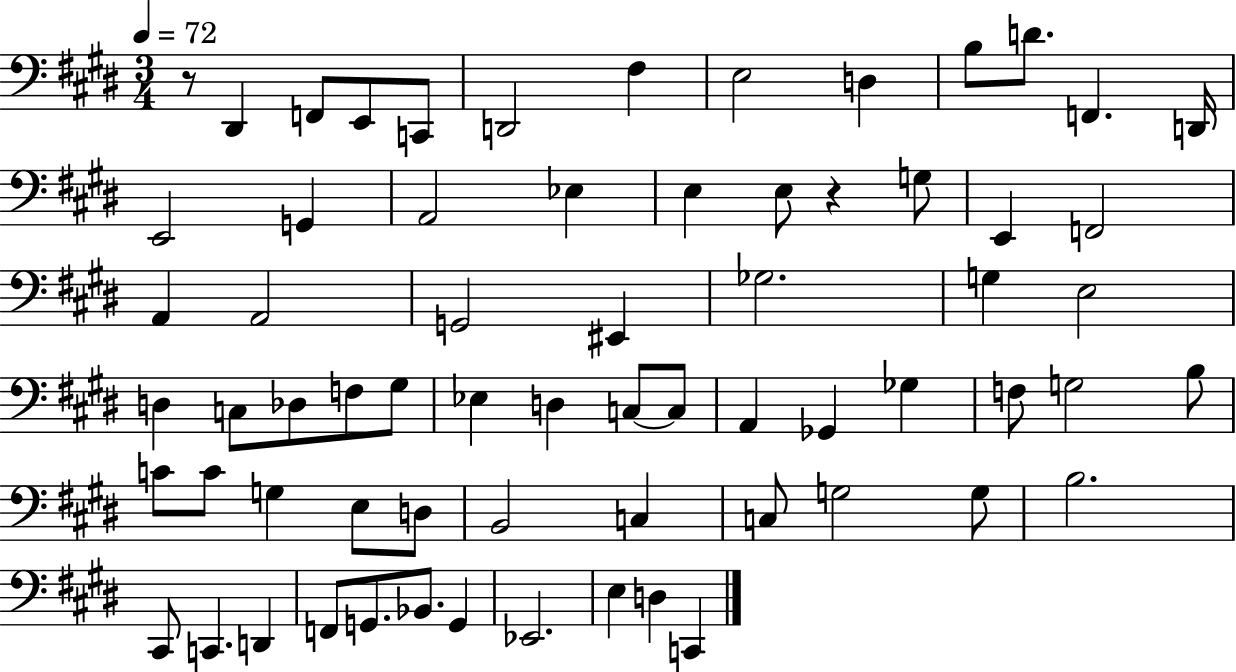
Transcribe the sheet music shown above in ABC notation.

X:1
T:
M:3/4
L:1/8
Q:1/4=72
K:E clef=bass
z D,,2 =F,, E,, =C,, | =D,,4 F,2 | E,4 =D,2 | B, =D3/2 =F,,3 =D,,/2 |
E,,4 =G,,2 | A,,4 _E,2 | E,2 E, z2 =G, | E,,2 =F,,4 |
A,,2 A,,4 | =G,,4 ^E,,2 | _G,6 | =G,2 E,4 |
=D,2 =C, _D, =F, G, | _E,2 =D,2 =C,- =C, | A,,2 _G,,2 _G,2 | =F, =G,4 B, |
=C =C =G,2 E, =D, | B,,4 =C,2 | =C, =G,4 =G, | B,6 |
C,, =C,,3 =D,,2 | =F,, =G,,3/2 _B,,3/2 =G,,2 | _E,,6 | E,2 =D,2 =C,,2 |]